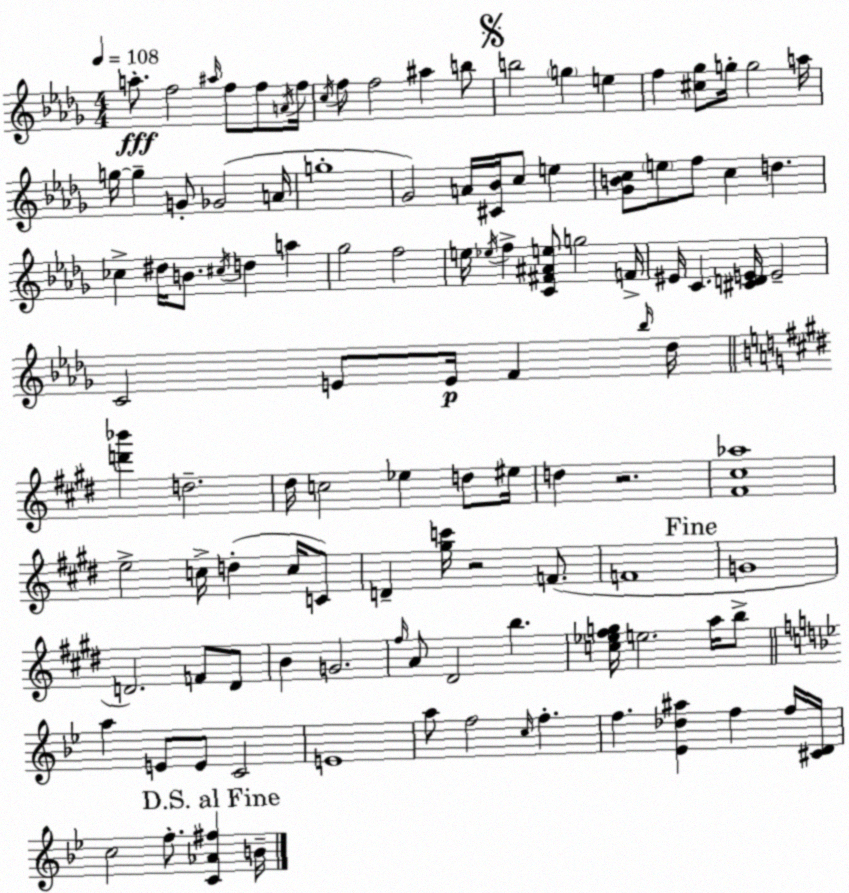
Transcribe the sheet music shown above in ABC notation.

X:1
T:
M:4/4
L:1/8
Q:1/4=108
K:Bbm
!fff!.=a3/2 f4 {^a/2} f f {/=A/2} f/2 | {/c/2} f f4 ^a2 =b !segno!| =b4 =g2 =e2 | f2 [^cg] .=g/2 =g4 =a/2 |
=g/2- !tenuto!=g2 .=G (_G4 =A/2 | .=g8 | G4) =A/2 [^CB]/2 =c =e2 | [G=Bc] =e f c2 =d3 |
!accent!_c2 ^d/2 =B3/2 {/^c/2} =d2 =a2 | g4 f4 | =e/2 {/_e/2} !accent!f2 [C^F^A=e] =g4 !accent!=F/2 | ^E/2 C3 [^C=D=E]/2 !tenuto!=E4 |
C4 =E !p!=E/2 F2 {b/2} d/2 ||
K:E
[=d'_b']2 !tenuto!=d6 | d/2 =c4 _e2 =d ^e/2 | =d2 z6 | [Fc_a]8 |
!accent!e4 !accent!=c/2 (.=d2 =c/2 =C) | !tenuto!=D2 [g=c']/2 z4 (=F3/2 | =F8 "^Fine"| =G8 |
=D6) =F =D | B2 =G6 | {f/2} A D4 b3 | [=c_ef=g]/2 =e6 a/2 !accent!b ||
K:Bb
a2 =E =E C4 | =E8 | a f4 {c/2} .f3 | f3 [E_d^a]2 f2 f/2 [^C=D]/2 |
c4 .f3/2 [C_A^f]2 !tenuto!=B/2 "^D.S. al Fine"|]